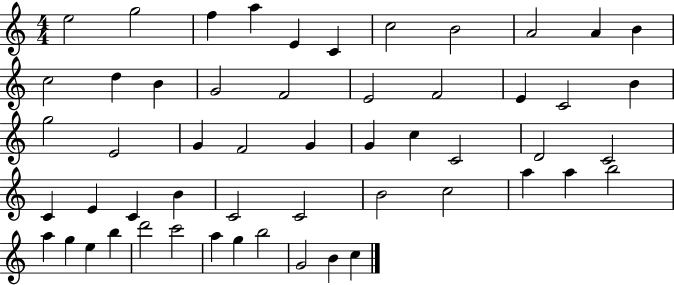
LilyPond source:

{
  \clef treble
  \numericTimeSignature
  \time 4/4
  \key c \major
  e''2 g''2 | f''4 a''4 e'4 c'4 | c''2 b'2 | a'2 a'4 b'4 | \break c''2 d''4 b'4 | g'2 f'2 | e'2 f'2 | e'4 c'2 b'4 | \break g''2 e'2 | g'4 f'2 g'4 | g'4 c''4 c'2 | d'2 c'2 | \break c'4 e'4 c'4 b'4 | c'2 c'2 | b'2 c''2 | a''4 a''4 b''2 | \break a''4 g''4 e''4 b''4 | d'''2 c'''2 | a''4 g''4 b''2 | g'2 b'4 c''4 | \break \bar "|."
}